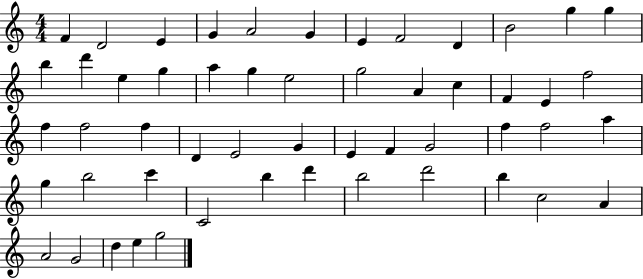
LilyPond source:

{
  \clef treble
  \numericTimeSignature
  \time 4/4
  \key c \major
  f'4 d'2 e'4 | g'4 a'2 g'4 | e'4 f'2 d'4 | b'2 g''4 g''4 | \break b''4 d'''4 e''4 g''4 | a''4 g''4 e''2 | g''2 a'4 c''4 | f'4 e'4 f''2 | \break f''4 f''2 f''4 | d'4 e'2 g'4 | e'4 f'4 g'2 | f''4 f''2 a''4 | \break g''4 b''2 c'''4 | c'2 b''4 d'''4 | b''2 d'''2 | b''4 c''2 a'4 | \break a'2 g'2 | d''4 e''4 g''2 | \bar "|."
}